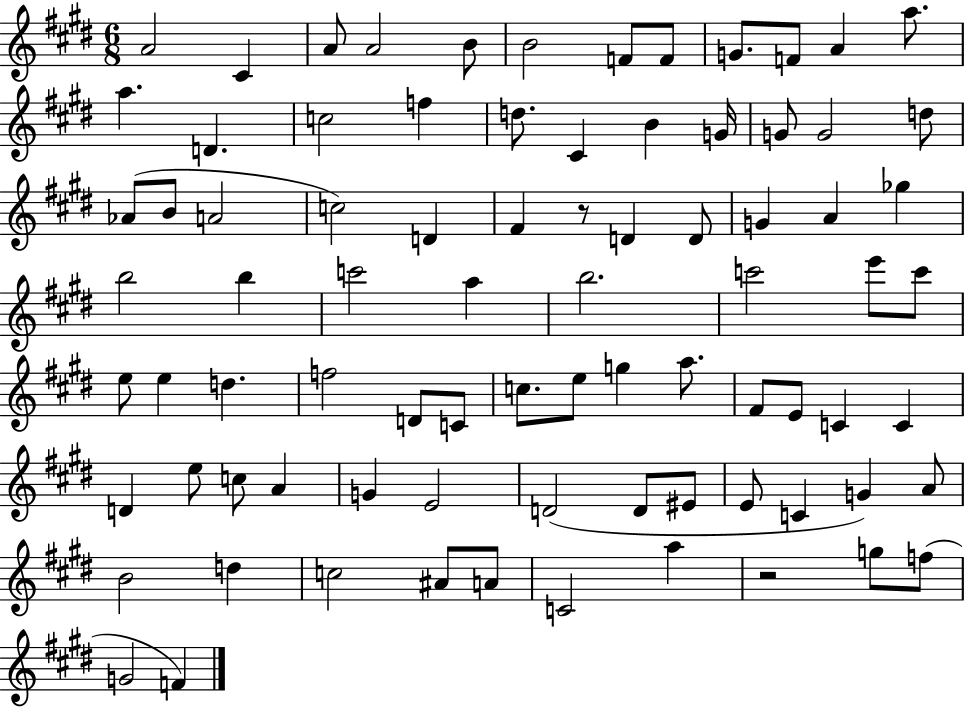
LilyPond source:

{
  \clef treble
  \numericTimeSignature
  \time 6/8
  \key e \major
  a'2 cis'4 | a'8 a'2 b'8 | b'2 f'8 f'8 | g'8. f'8 a'4 a''8. | \break a''4. d'4. | c''2 f''4 | d''8. cis'4 b'4 g'16 | g'8 g'2 d''8 | \break aes'8( b'8 a'2 | c''2) d'4 | fis'4 r8 d'4 d'8 | g'4 a'4 ges''4 | \break b''2 b''4 | c'''2 a''4 | b''2. | c'''2 e'''8 c'''8 | \break e''8 e''4 d''4. | f''2 d'8 c'8 | c''8. e''8 g''4 a''8. | fis'8 e'8 c'4 c'4 | \break d'4 e''8 c''8 a'4 | g'4 e'2 | d'2( d'8 eis'8 | e'8 c'4 g'4) a'8 | \break b'2 d''4 | c''2 ais'8 a'8 | c'2 a''4 | r2 g''8 f''8( | \break g'2 f'4) | \bar "|."
}